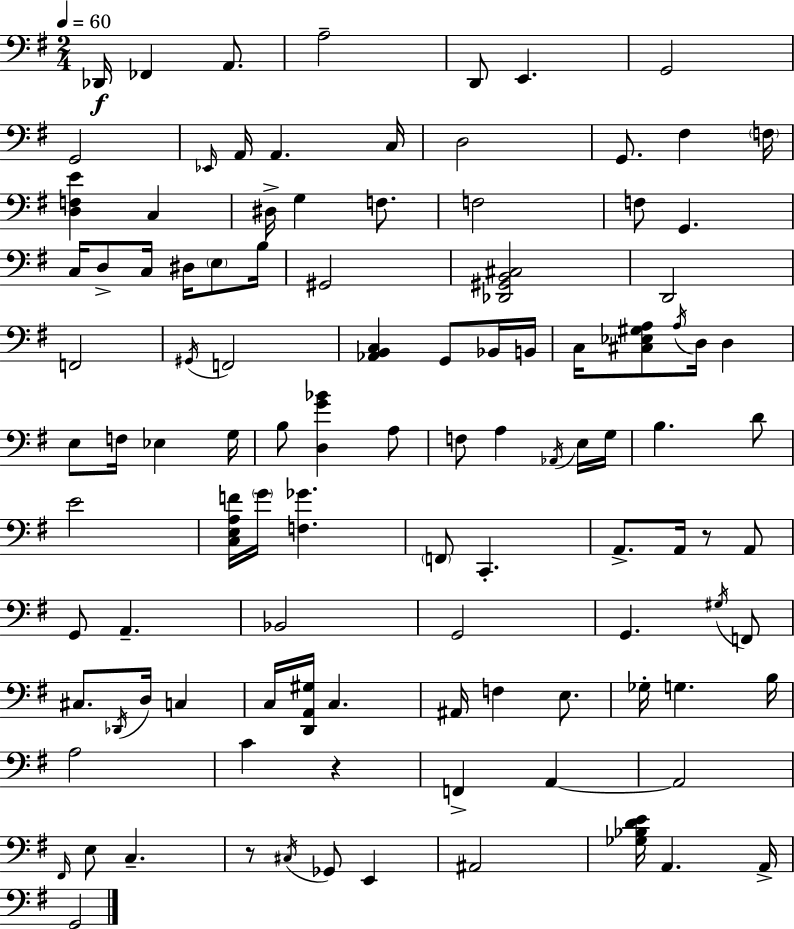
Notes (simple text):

Db2/s Fb2/q A2/e. A3/h D2/e E2/q. G2/h G2/h {Eb2/s} A2/s A2/q. C3/s D3/h G2/e. F#3/q F3/s [D3,F3,E4]/q C3/q D#3/s G3/q F3/e. F3/h F3/e G2/q. C3/s D3/e C3/s D#3/s E3/e B3/s G#2/h [Db2,G#2,B2,C#3]/h D2/h F2/h {G#2/s} F2/h [Ab2,B2,C3]/q G2/e Bb2/s B2/s C3/s [C#3,Eb3,G#3,A3]/e {A3/s} D3/s D3/q E3/e F3/s Eb3/q G3/s B3/e [D3,G4,Bb4]/q A3/e F3/e A3/q {Ab2/s} E3/s G3/s B3/q. D4/e E4/h [C3,E3,A3,F4]/s G4/s [F3,Gb4]/q. F2/e C2/q. A2/e. A2/s R/e A2/e G2/e A2/q. Bb2/h G2/h G2/q. {G#3/s} F2/e C#3/e. {Db2/s} D3/s C3/q C3/s [D2,A2,G#3]/s C3/q. A#2/s F3/q E3/e. Gb3/s G3/q. B3/s A3/h C4/q R/q F2/q A2/q A2/h {F#2/s} E3/e C3/q. R/e {C#3/s} Gb2/e E2/q A#2/h [Gb3,Bb3,D4,E4]/s A2/q. A2/s G2/h